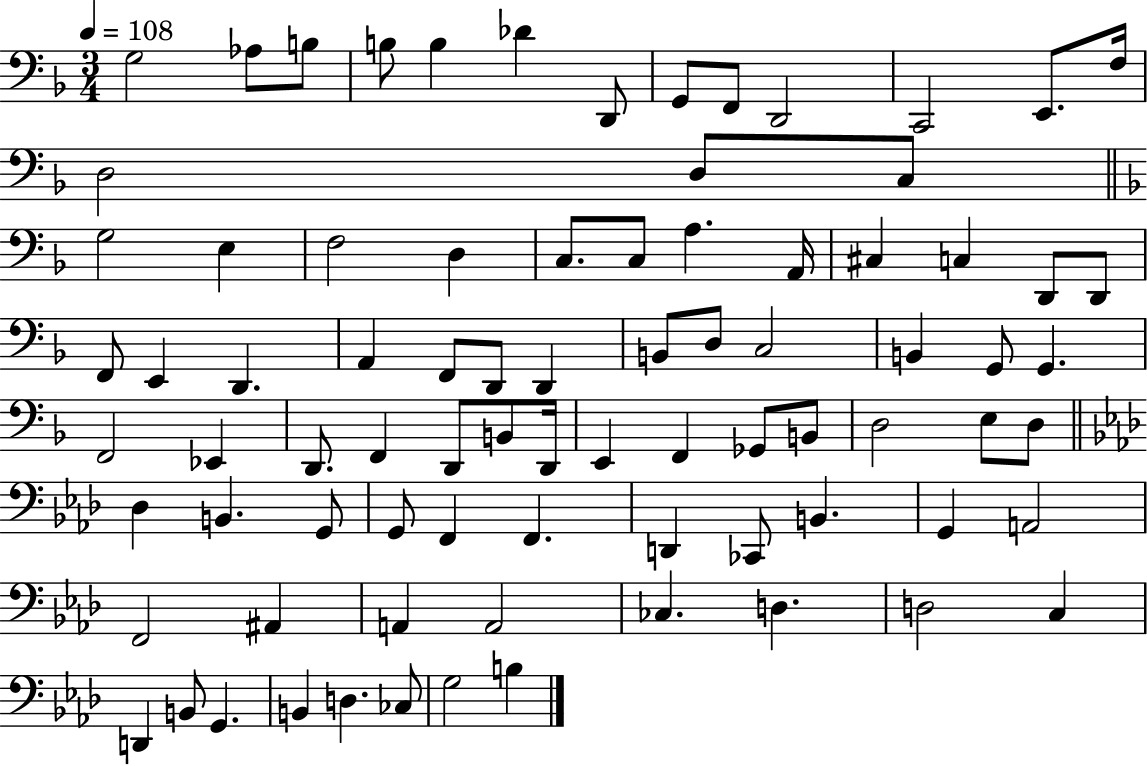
X:1
T:
M:3/4
L:1/8
Q:1/4=108
K:F clef=bass
G,4 _A, =B, | =B, =B,2 _D2 =D,, | G,, F,, D,,4 | C,,4 E,,3/2 F,/2 |
D,4 D, C, ||
K:Dm clef=bass
G,4 E,2 | F,4 D,2 | C,3/2 C, A,3 A,,/2 | ^C,2 =C,2 D,, D,, |
F,, E,,2 D,,3 | A,,2 F,, D,, D,,2 | =B,, D, C,4 | =B,,2 G,, G,,3 |
F,,4 _E,,2 | D,,3/2 F,,2 D,, =B,, D,,/2 | E,,2 F,,2 _G,, =B,, | D,4 E, D, ||
K:Ab clef=bass
D,2 =B,,3 G,, | G,, F,,2 F,,3 | =D,,2 _C,, =B,,3 | G,,2 =A,,4 |
F,,4 ^A,,2 | =A,,2 =A,,4 | _C,3 =D,3 | =D,4 C,2 |
=D,,2 =B,, G,,3 | =B,,2 =D,3 _C, | G,4 =B,2 |]